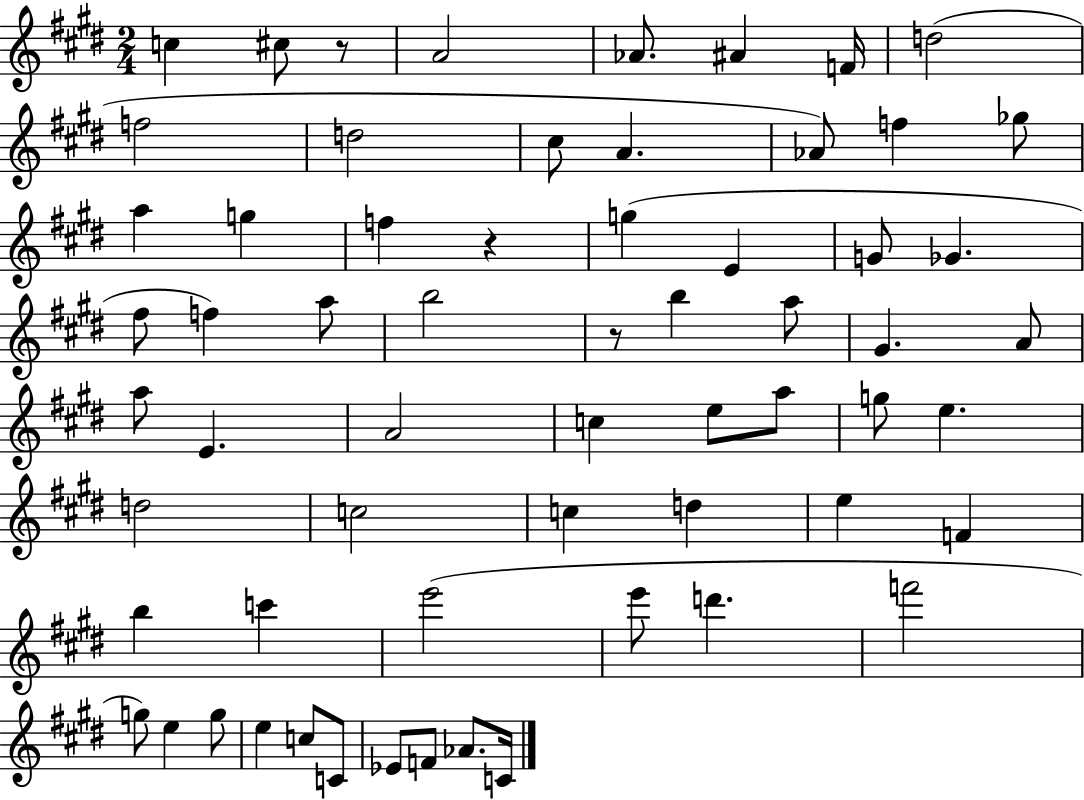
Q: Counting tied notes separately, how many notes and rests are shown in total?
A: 62